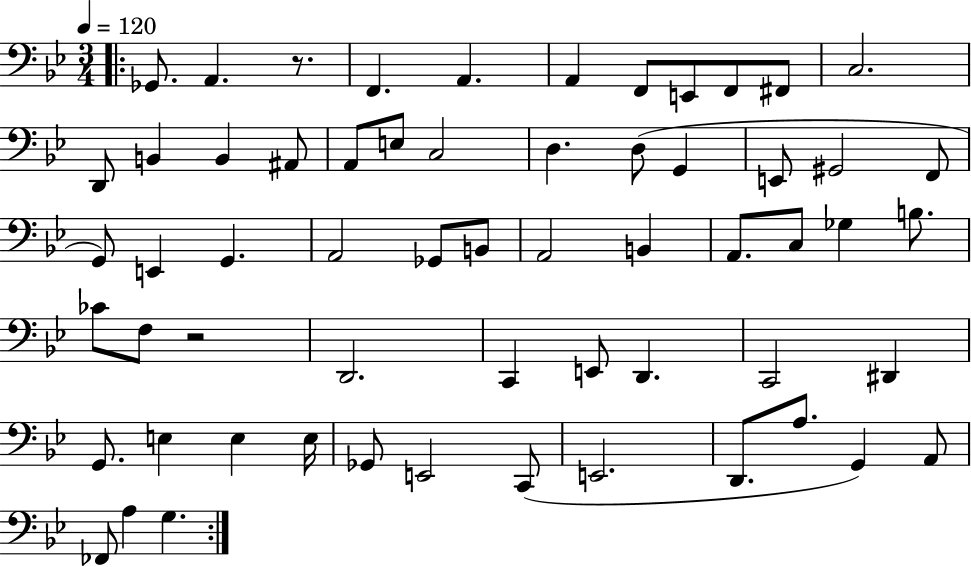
X:1
T:
M:3/4
L:1/8
Q:1/4=120
K:Bb clef=bass
|: _G,,3/2 A,,3 z3/2 | F,,3 A,,3 | A,,2 F,, =E,, F,, ^F,, | C,6 |
D,, =B,,2 =B,,2 ^A,, | A,, =E, C,4 | D,3 (D, G,,2 | =E,, ^G,,4 F,, |
G,,) =E,,2 G,,3 | A,,4 _G,, =B,, | A,,4 =B,,2 | A,,3/2 C, _G,2 =B,3/2 |
_C F, z4 | D,,6 | C,,2 =E,, D,,3 | C,,4 ^D,,2 |
G,,3/2 =E,2 =E,2 =E,/2 | _G,, =E,,4 (C,, | =E,,6 | D,,3/2 A,3/2 G,,2) A,, |
_F,, A,2 G,3 :|